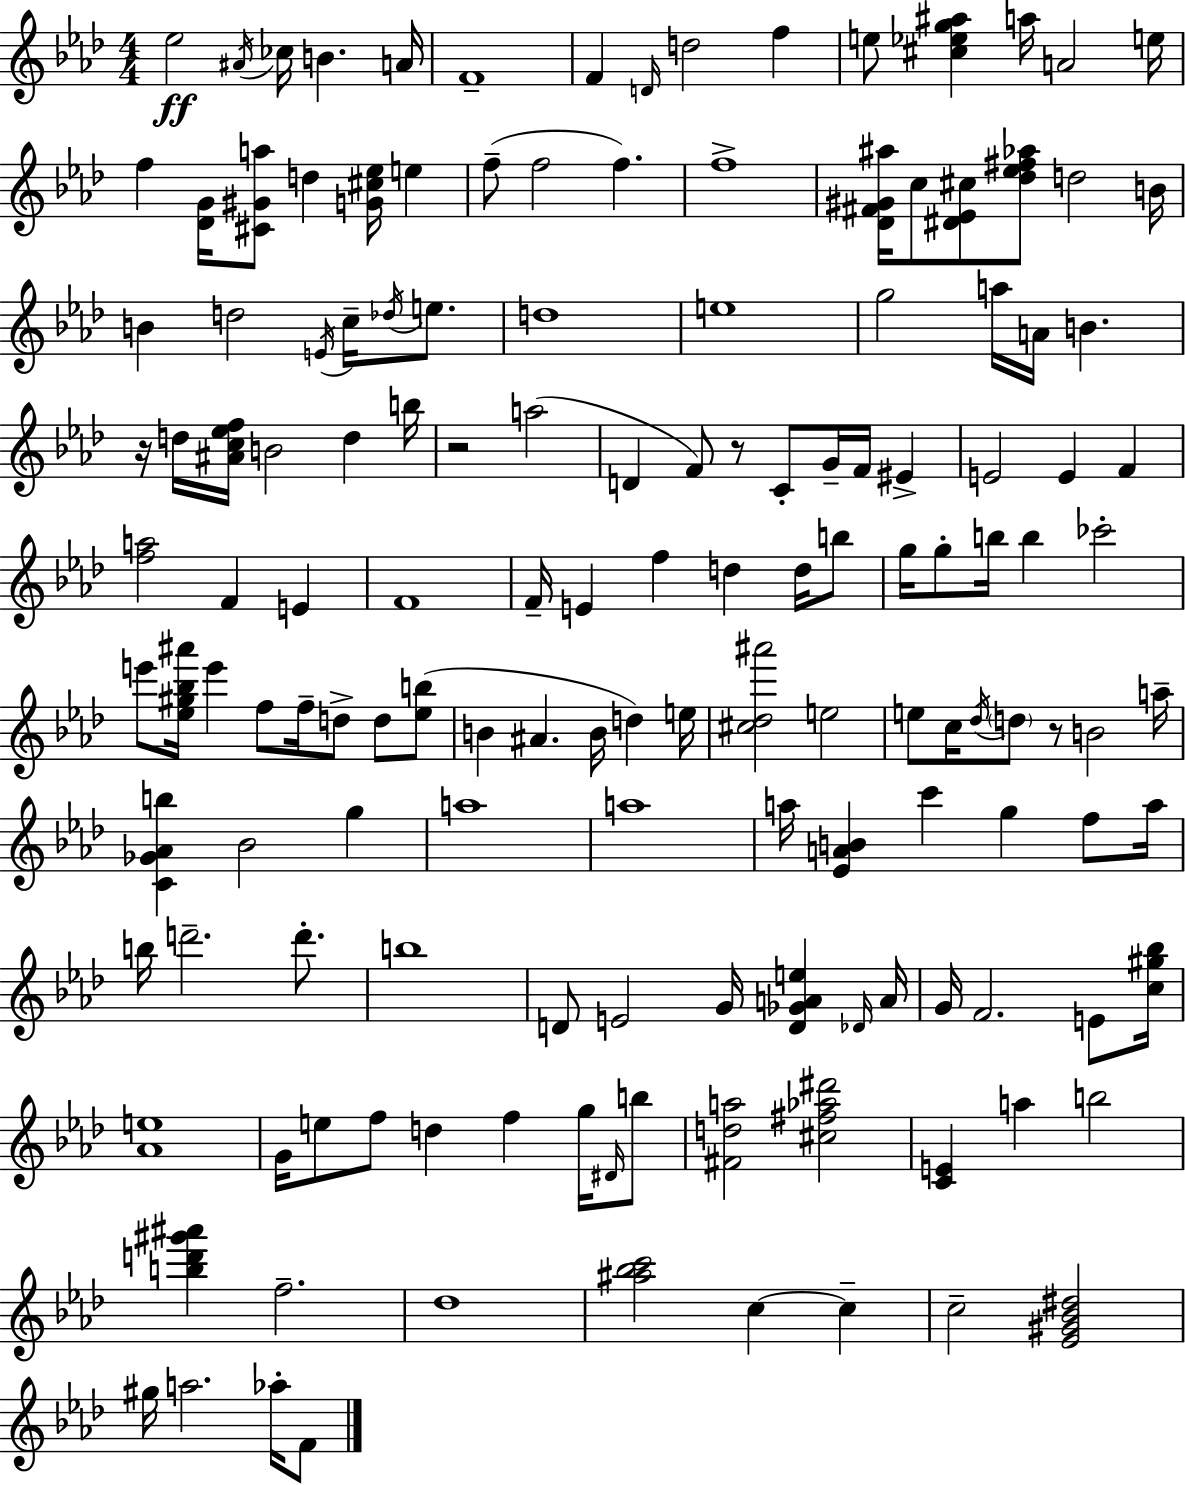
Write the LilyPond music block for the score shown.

{
  \clef treble
  \numericTimeSignature
  \time 4/4
  \key f \minor
  ees''2\ff \acciaccatura { ais'16 } ces''16 b'4. a'16 | f'1-- | f'4 \grace { d'16 } d''2 f''4 | e''8 <cis'' ees'' g'' ais''>4 a''16 a'2 e''16 | \break f''4 <des' g'>16 <cis' gis' a''>8 d''4 <g' cis'' ees''>16 e''4 | f''8--( f''2 f''4.) | f''1-> | <des' fis' gis' ais''>16 c''8 <dis' ees' cis''>8 <des'' ees'' fis'' aes''>8 d''2 b'16 | \break b'4 d''2 \acciaccatura { e'16 } c''16-- \acciaccatura { des''16 } e''8. | d''1 | e''1 | g''2 a''16 a'16 b'4. | \break r16 d''16 <ais' c'' ees'' f''>16 b'2 d''4 b''16 | r2 a''2( | d'4 f'8) r8 c'8-. g'16-- f'16 eis'4-> | e'2 e'4 f'4 | \break <f'' a''>2 f'4 e'4 | f'1 | f'16-- e'4 f''4 d''4 d''16 b''8 | g''16 g''8-. b''16 b''4 ces'''2-. | \break e'''8 <ees'' gis'' bes'' ais'''>16 e'''4 f''8 f''16-- d''8-> d''8 <ees'' b''>8( | b'4 ais'4. b'16 d''4) e''16 | <cis'' des'' ais'''>2 e''2 | e''8 c''16 \acciaccatura { des''16 } \parenthesize d''8 r8 b'2 a''16-- | \break <c' ges' aes' b''>4 bes'2 g''4 | a''1 | a''1 | a''16 <ees' a' b'>4 c'''4 g''4 f''8 a''16 | \break b''16 d'''2.-- d'''8.-. | b''1 | d'8 e'2 g'16 <d' ges' a' e''>4 \grace { des'16 } a'16 | g'16 f'2. e'8 <c'' gis'' bes''>16 | \break <aes' e''>1 | g'16 e''8 f''8 d''4 f''4 g''16 \grace { dis'16 } b''8 | <fis' d'' a''>2 <cis'' fis'' aes'' dis'''>2 | <c' e'>4 a''4 b''2 | \break <b'' d''' gis''' ais'''>4 f''2.-- | des''1 | <ais'' bes'' c'''>2 c''4~ c''4-- | c''2-- <ees' gis' bes' dis''>2 | \break gis''16 a''2. aes''16-. f'8 | \bar "|."
}